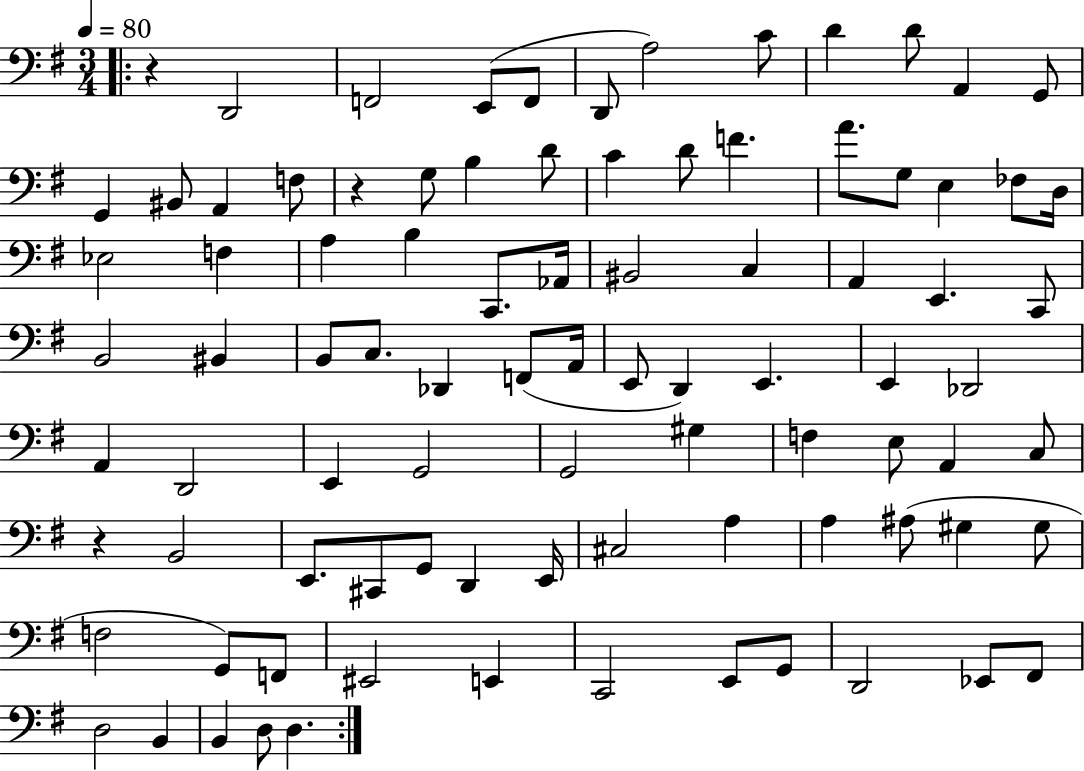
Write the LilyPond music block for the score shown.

{
  \clef bass
  \numericTimeSignature
  \time 3/4
  \key g \major
  \tempo 4 = 80
  \repeat volta 2 { \bar ".|:" r4 d,2 | f,2 e,8( f,8 | d,8 a2) c'8 | d'4 d'8 a,4 g,8 | \break g,4 bis,8 a,4 f8 | r4 g8 b4 d'8 | c'4 d'8 f'4. | a'8. g8 e4 fes8 d16 | \break ees2 f4 | a4 b4 c,8. aes,16 | bis,2 c4 | a,4 e,4. c,8 | \break b,2 bis,4 | b,8 c8. des,4 f,8( a,16 | e,8 d,4) e,4. | e,4 des,2 | \break a,4 d,2 | e,4 g,2 | g,2 gis4 | f4 e8 a,4 c8 | \break r4 b,2 | e,8. cis,8 g,8 d,4 e,16 | cis2 a4 | a4 ais8( gis4 gis8 | \break f2 g,8) f,8 | eis,2 e,4 | c,2 e,8 g,8 | d,2 ees,8 fis,8 | \break d2 b,4 | b,4 d8 d4. | }
}